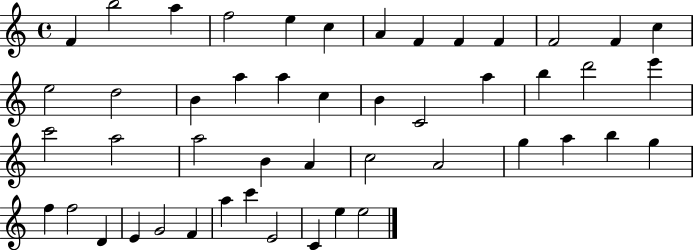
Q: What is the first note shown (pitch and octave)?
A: F4